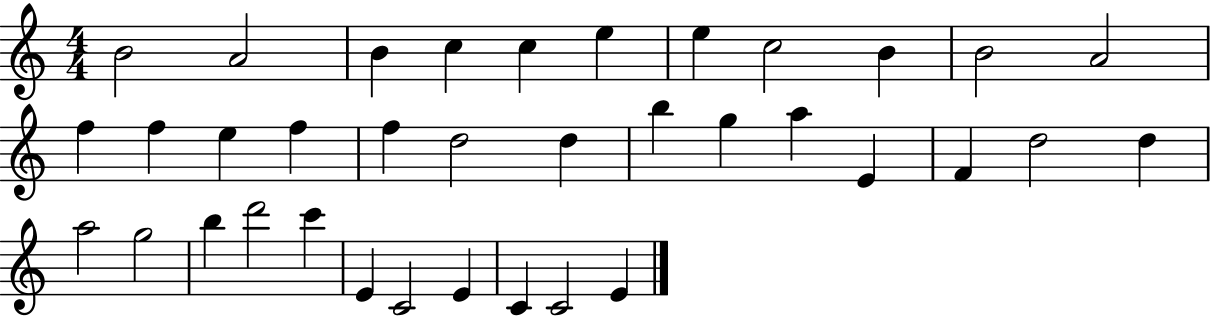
B4/h A4/h B4/q C5/q C5/q E5/q E5/q C5/h B4/q B4/h A4/h F5/q F5/q E5/q F5/q F5/q D5/h D5/q B5/q G5/q A5/q E4/q F4/q D5/h D5/q A5/h G5/h B5/q D6/h C6/q E4/q C4/h E4/q C4/q C4/h E4/q